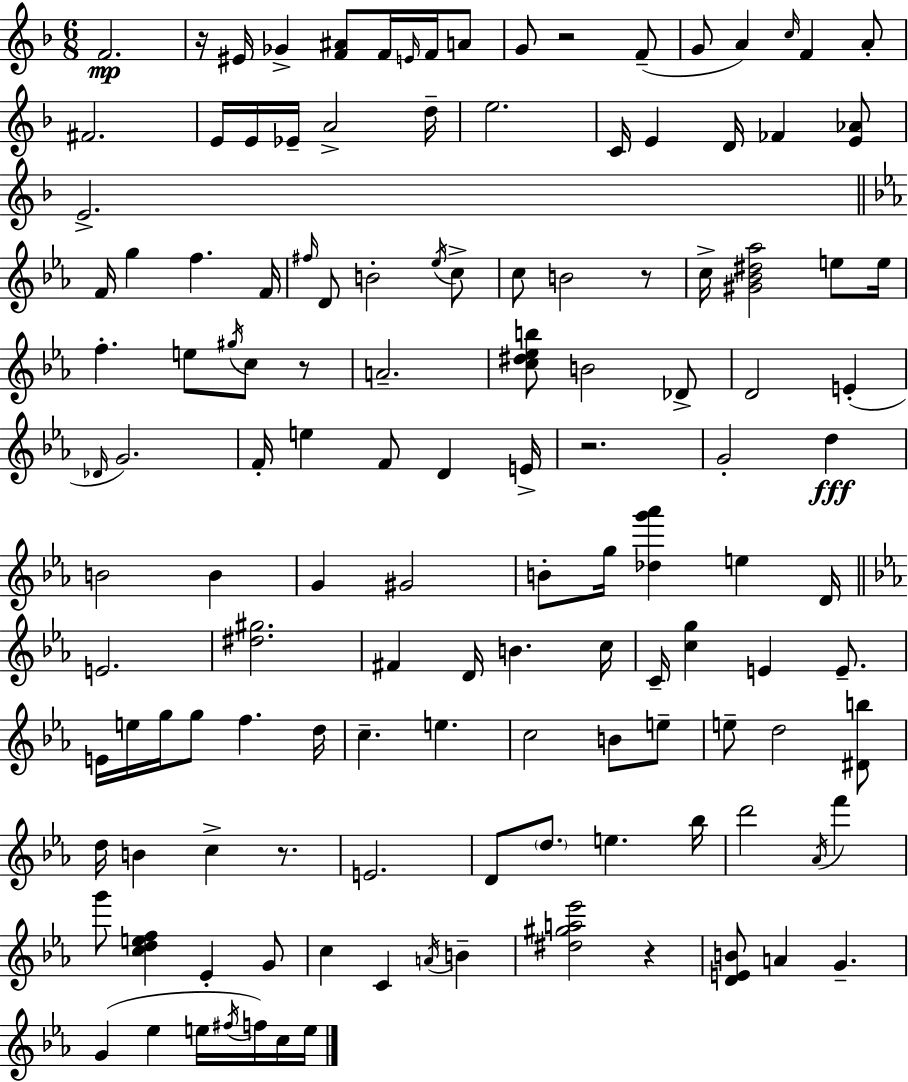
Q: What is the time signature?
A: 6/8